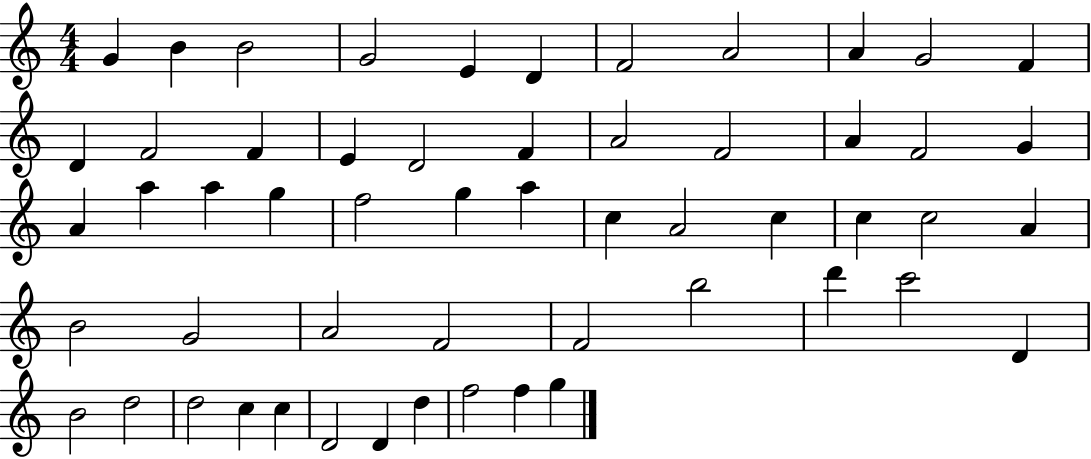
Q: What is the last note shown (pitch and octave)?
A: G5